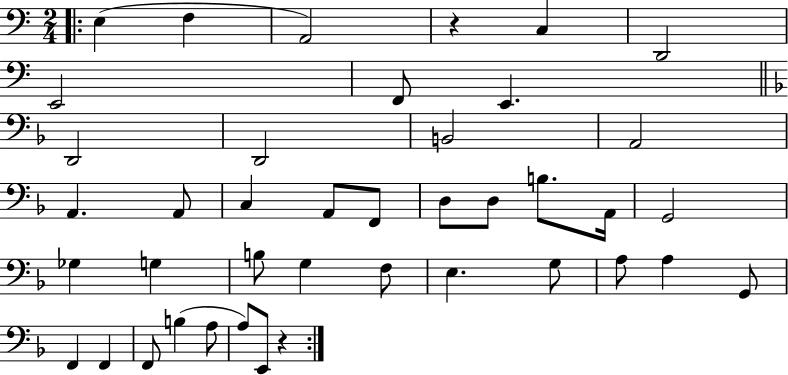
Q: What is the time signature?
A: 2/4